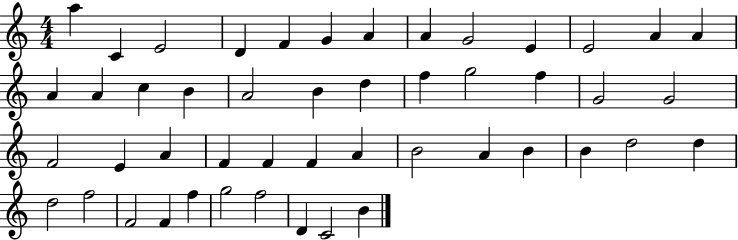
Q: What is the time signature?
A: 4/4